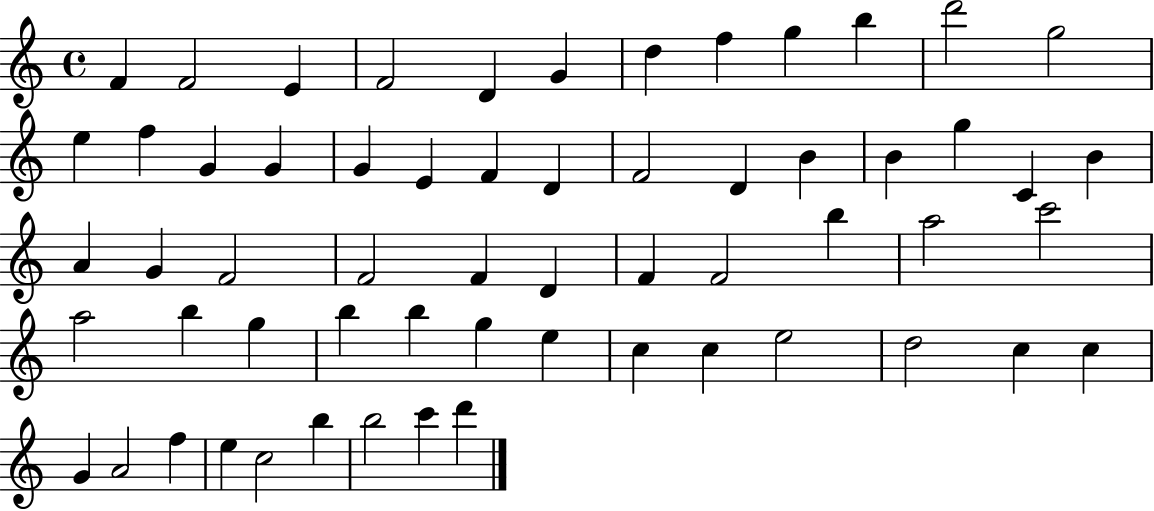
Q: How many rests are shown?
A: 0